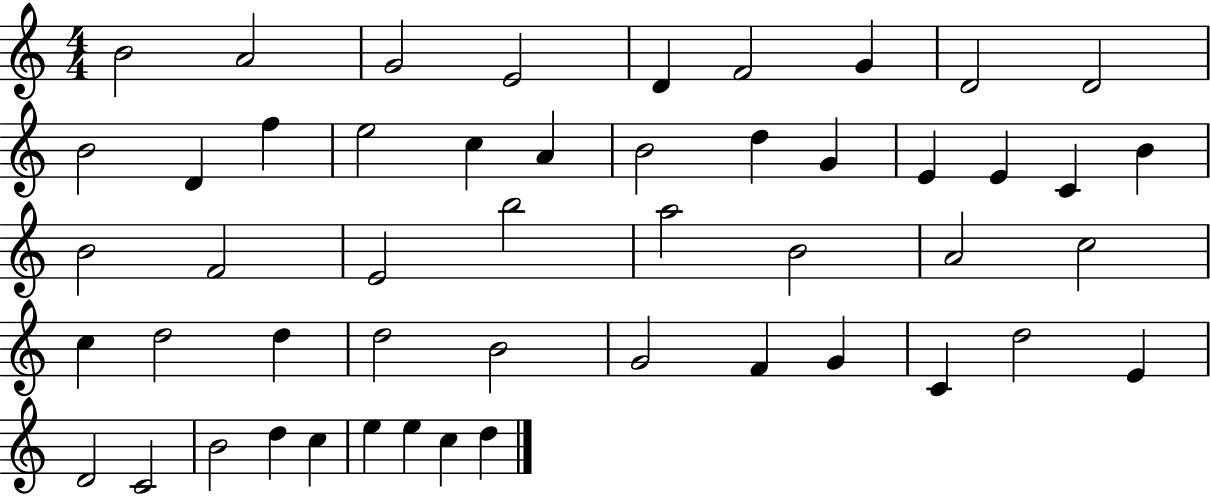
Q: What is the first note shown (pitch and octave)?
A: B4